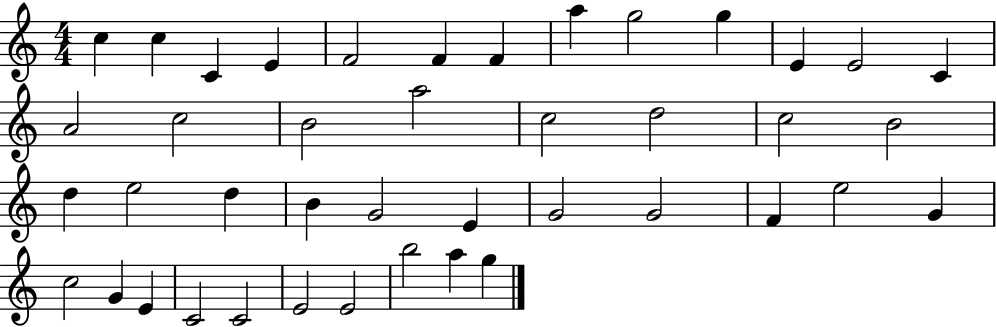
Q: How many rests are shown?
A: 0